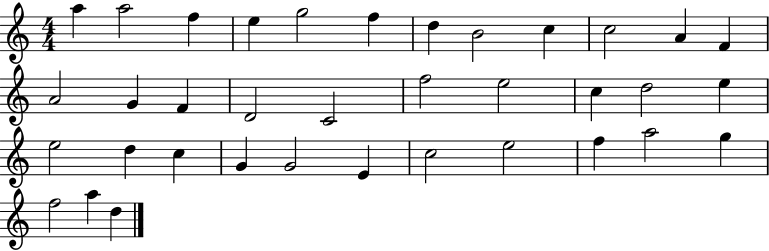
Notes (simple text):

A5/q A5/h F5/q E5/q G5/h F5/q D5/q B4/h C5/q C5/h A4/q F4/q A4/h G4/q F4/q D4/h C4/h F5/h E5/h C5/q D5/h E5/q E5/h D5/q C5/q G4/q G4/h E4/q C5/h E5/h F5/q A5/h G5/q F5/h A5/q D5/q